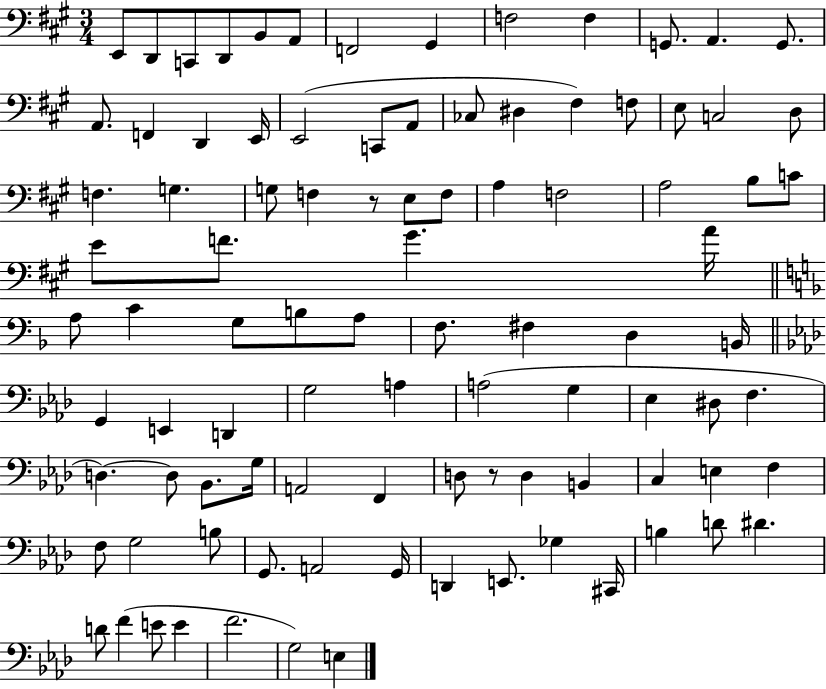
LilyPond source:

{
  \clef bass
  \numericTimeSignature
  \time 3/4
  \key a \major
  e,8 d,8 c,8 d,8 b,8 a,8 | f,2 gis,4 | f2 f4 | g,8. a,4. g,8. | \break a,8. f,4 d,4 e,16 | e,2( c,8 a,8 | ces8 dis4 fis4) f8 | e8 c2 d8 | \break f4. g4. | g8 f4 r8 e8 f8 | a4 f2 | a2 b8 c'8 | \break e'8 f'8. gis'4. a'16 | \bar "||" \break \key d \minor a8 c'4 g8 b8 a8 | f8. fis4 d4 b,16 | \bar "||" \break \key aes \major g,4 e,4 d,4 | g2 a4 | a2( g4 | ees4 dis8 f4. | \break d4.~) d8 bes,8. g16 | a,2 f,4 | d8 r8 d4 b,4 | c4 e4 f4 | \break f8 g2 b8 | g,8. a,2 g,16 | d,4 e,8. ges4 cis,16 | b4 d'8 dis'4. | \break d'8 f'4( e'8 e'4 | f'2. | g2) e4 | \bar "|."
}